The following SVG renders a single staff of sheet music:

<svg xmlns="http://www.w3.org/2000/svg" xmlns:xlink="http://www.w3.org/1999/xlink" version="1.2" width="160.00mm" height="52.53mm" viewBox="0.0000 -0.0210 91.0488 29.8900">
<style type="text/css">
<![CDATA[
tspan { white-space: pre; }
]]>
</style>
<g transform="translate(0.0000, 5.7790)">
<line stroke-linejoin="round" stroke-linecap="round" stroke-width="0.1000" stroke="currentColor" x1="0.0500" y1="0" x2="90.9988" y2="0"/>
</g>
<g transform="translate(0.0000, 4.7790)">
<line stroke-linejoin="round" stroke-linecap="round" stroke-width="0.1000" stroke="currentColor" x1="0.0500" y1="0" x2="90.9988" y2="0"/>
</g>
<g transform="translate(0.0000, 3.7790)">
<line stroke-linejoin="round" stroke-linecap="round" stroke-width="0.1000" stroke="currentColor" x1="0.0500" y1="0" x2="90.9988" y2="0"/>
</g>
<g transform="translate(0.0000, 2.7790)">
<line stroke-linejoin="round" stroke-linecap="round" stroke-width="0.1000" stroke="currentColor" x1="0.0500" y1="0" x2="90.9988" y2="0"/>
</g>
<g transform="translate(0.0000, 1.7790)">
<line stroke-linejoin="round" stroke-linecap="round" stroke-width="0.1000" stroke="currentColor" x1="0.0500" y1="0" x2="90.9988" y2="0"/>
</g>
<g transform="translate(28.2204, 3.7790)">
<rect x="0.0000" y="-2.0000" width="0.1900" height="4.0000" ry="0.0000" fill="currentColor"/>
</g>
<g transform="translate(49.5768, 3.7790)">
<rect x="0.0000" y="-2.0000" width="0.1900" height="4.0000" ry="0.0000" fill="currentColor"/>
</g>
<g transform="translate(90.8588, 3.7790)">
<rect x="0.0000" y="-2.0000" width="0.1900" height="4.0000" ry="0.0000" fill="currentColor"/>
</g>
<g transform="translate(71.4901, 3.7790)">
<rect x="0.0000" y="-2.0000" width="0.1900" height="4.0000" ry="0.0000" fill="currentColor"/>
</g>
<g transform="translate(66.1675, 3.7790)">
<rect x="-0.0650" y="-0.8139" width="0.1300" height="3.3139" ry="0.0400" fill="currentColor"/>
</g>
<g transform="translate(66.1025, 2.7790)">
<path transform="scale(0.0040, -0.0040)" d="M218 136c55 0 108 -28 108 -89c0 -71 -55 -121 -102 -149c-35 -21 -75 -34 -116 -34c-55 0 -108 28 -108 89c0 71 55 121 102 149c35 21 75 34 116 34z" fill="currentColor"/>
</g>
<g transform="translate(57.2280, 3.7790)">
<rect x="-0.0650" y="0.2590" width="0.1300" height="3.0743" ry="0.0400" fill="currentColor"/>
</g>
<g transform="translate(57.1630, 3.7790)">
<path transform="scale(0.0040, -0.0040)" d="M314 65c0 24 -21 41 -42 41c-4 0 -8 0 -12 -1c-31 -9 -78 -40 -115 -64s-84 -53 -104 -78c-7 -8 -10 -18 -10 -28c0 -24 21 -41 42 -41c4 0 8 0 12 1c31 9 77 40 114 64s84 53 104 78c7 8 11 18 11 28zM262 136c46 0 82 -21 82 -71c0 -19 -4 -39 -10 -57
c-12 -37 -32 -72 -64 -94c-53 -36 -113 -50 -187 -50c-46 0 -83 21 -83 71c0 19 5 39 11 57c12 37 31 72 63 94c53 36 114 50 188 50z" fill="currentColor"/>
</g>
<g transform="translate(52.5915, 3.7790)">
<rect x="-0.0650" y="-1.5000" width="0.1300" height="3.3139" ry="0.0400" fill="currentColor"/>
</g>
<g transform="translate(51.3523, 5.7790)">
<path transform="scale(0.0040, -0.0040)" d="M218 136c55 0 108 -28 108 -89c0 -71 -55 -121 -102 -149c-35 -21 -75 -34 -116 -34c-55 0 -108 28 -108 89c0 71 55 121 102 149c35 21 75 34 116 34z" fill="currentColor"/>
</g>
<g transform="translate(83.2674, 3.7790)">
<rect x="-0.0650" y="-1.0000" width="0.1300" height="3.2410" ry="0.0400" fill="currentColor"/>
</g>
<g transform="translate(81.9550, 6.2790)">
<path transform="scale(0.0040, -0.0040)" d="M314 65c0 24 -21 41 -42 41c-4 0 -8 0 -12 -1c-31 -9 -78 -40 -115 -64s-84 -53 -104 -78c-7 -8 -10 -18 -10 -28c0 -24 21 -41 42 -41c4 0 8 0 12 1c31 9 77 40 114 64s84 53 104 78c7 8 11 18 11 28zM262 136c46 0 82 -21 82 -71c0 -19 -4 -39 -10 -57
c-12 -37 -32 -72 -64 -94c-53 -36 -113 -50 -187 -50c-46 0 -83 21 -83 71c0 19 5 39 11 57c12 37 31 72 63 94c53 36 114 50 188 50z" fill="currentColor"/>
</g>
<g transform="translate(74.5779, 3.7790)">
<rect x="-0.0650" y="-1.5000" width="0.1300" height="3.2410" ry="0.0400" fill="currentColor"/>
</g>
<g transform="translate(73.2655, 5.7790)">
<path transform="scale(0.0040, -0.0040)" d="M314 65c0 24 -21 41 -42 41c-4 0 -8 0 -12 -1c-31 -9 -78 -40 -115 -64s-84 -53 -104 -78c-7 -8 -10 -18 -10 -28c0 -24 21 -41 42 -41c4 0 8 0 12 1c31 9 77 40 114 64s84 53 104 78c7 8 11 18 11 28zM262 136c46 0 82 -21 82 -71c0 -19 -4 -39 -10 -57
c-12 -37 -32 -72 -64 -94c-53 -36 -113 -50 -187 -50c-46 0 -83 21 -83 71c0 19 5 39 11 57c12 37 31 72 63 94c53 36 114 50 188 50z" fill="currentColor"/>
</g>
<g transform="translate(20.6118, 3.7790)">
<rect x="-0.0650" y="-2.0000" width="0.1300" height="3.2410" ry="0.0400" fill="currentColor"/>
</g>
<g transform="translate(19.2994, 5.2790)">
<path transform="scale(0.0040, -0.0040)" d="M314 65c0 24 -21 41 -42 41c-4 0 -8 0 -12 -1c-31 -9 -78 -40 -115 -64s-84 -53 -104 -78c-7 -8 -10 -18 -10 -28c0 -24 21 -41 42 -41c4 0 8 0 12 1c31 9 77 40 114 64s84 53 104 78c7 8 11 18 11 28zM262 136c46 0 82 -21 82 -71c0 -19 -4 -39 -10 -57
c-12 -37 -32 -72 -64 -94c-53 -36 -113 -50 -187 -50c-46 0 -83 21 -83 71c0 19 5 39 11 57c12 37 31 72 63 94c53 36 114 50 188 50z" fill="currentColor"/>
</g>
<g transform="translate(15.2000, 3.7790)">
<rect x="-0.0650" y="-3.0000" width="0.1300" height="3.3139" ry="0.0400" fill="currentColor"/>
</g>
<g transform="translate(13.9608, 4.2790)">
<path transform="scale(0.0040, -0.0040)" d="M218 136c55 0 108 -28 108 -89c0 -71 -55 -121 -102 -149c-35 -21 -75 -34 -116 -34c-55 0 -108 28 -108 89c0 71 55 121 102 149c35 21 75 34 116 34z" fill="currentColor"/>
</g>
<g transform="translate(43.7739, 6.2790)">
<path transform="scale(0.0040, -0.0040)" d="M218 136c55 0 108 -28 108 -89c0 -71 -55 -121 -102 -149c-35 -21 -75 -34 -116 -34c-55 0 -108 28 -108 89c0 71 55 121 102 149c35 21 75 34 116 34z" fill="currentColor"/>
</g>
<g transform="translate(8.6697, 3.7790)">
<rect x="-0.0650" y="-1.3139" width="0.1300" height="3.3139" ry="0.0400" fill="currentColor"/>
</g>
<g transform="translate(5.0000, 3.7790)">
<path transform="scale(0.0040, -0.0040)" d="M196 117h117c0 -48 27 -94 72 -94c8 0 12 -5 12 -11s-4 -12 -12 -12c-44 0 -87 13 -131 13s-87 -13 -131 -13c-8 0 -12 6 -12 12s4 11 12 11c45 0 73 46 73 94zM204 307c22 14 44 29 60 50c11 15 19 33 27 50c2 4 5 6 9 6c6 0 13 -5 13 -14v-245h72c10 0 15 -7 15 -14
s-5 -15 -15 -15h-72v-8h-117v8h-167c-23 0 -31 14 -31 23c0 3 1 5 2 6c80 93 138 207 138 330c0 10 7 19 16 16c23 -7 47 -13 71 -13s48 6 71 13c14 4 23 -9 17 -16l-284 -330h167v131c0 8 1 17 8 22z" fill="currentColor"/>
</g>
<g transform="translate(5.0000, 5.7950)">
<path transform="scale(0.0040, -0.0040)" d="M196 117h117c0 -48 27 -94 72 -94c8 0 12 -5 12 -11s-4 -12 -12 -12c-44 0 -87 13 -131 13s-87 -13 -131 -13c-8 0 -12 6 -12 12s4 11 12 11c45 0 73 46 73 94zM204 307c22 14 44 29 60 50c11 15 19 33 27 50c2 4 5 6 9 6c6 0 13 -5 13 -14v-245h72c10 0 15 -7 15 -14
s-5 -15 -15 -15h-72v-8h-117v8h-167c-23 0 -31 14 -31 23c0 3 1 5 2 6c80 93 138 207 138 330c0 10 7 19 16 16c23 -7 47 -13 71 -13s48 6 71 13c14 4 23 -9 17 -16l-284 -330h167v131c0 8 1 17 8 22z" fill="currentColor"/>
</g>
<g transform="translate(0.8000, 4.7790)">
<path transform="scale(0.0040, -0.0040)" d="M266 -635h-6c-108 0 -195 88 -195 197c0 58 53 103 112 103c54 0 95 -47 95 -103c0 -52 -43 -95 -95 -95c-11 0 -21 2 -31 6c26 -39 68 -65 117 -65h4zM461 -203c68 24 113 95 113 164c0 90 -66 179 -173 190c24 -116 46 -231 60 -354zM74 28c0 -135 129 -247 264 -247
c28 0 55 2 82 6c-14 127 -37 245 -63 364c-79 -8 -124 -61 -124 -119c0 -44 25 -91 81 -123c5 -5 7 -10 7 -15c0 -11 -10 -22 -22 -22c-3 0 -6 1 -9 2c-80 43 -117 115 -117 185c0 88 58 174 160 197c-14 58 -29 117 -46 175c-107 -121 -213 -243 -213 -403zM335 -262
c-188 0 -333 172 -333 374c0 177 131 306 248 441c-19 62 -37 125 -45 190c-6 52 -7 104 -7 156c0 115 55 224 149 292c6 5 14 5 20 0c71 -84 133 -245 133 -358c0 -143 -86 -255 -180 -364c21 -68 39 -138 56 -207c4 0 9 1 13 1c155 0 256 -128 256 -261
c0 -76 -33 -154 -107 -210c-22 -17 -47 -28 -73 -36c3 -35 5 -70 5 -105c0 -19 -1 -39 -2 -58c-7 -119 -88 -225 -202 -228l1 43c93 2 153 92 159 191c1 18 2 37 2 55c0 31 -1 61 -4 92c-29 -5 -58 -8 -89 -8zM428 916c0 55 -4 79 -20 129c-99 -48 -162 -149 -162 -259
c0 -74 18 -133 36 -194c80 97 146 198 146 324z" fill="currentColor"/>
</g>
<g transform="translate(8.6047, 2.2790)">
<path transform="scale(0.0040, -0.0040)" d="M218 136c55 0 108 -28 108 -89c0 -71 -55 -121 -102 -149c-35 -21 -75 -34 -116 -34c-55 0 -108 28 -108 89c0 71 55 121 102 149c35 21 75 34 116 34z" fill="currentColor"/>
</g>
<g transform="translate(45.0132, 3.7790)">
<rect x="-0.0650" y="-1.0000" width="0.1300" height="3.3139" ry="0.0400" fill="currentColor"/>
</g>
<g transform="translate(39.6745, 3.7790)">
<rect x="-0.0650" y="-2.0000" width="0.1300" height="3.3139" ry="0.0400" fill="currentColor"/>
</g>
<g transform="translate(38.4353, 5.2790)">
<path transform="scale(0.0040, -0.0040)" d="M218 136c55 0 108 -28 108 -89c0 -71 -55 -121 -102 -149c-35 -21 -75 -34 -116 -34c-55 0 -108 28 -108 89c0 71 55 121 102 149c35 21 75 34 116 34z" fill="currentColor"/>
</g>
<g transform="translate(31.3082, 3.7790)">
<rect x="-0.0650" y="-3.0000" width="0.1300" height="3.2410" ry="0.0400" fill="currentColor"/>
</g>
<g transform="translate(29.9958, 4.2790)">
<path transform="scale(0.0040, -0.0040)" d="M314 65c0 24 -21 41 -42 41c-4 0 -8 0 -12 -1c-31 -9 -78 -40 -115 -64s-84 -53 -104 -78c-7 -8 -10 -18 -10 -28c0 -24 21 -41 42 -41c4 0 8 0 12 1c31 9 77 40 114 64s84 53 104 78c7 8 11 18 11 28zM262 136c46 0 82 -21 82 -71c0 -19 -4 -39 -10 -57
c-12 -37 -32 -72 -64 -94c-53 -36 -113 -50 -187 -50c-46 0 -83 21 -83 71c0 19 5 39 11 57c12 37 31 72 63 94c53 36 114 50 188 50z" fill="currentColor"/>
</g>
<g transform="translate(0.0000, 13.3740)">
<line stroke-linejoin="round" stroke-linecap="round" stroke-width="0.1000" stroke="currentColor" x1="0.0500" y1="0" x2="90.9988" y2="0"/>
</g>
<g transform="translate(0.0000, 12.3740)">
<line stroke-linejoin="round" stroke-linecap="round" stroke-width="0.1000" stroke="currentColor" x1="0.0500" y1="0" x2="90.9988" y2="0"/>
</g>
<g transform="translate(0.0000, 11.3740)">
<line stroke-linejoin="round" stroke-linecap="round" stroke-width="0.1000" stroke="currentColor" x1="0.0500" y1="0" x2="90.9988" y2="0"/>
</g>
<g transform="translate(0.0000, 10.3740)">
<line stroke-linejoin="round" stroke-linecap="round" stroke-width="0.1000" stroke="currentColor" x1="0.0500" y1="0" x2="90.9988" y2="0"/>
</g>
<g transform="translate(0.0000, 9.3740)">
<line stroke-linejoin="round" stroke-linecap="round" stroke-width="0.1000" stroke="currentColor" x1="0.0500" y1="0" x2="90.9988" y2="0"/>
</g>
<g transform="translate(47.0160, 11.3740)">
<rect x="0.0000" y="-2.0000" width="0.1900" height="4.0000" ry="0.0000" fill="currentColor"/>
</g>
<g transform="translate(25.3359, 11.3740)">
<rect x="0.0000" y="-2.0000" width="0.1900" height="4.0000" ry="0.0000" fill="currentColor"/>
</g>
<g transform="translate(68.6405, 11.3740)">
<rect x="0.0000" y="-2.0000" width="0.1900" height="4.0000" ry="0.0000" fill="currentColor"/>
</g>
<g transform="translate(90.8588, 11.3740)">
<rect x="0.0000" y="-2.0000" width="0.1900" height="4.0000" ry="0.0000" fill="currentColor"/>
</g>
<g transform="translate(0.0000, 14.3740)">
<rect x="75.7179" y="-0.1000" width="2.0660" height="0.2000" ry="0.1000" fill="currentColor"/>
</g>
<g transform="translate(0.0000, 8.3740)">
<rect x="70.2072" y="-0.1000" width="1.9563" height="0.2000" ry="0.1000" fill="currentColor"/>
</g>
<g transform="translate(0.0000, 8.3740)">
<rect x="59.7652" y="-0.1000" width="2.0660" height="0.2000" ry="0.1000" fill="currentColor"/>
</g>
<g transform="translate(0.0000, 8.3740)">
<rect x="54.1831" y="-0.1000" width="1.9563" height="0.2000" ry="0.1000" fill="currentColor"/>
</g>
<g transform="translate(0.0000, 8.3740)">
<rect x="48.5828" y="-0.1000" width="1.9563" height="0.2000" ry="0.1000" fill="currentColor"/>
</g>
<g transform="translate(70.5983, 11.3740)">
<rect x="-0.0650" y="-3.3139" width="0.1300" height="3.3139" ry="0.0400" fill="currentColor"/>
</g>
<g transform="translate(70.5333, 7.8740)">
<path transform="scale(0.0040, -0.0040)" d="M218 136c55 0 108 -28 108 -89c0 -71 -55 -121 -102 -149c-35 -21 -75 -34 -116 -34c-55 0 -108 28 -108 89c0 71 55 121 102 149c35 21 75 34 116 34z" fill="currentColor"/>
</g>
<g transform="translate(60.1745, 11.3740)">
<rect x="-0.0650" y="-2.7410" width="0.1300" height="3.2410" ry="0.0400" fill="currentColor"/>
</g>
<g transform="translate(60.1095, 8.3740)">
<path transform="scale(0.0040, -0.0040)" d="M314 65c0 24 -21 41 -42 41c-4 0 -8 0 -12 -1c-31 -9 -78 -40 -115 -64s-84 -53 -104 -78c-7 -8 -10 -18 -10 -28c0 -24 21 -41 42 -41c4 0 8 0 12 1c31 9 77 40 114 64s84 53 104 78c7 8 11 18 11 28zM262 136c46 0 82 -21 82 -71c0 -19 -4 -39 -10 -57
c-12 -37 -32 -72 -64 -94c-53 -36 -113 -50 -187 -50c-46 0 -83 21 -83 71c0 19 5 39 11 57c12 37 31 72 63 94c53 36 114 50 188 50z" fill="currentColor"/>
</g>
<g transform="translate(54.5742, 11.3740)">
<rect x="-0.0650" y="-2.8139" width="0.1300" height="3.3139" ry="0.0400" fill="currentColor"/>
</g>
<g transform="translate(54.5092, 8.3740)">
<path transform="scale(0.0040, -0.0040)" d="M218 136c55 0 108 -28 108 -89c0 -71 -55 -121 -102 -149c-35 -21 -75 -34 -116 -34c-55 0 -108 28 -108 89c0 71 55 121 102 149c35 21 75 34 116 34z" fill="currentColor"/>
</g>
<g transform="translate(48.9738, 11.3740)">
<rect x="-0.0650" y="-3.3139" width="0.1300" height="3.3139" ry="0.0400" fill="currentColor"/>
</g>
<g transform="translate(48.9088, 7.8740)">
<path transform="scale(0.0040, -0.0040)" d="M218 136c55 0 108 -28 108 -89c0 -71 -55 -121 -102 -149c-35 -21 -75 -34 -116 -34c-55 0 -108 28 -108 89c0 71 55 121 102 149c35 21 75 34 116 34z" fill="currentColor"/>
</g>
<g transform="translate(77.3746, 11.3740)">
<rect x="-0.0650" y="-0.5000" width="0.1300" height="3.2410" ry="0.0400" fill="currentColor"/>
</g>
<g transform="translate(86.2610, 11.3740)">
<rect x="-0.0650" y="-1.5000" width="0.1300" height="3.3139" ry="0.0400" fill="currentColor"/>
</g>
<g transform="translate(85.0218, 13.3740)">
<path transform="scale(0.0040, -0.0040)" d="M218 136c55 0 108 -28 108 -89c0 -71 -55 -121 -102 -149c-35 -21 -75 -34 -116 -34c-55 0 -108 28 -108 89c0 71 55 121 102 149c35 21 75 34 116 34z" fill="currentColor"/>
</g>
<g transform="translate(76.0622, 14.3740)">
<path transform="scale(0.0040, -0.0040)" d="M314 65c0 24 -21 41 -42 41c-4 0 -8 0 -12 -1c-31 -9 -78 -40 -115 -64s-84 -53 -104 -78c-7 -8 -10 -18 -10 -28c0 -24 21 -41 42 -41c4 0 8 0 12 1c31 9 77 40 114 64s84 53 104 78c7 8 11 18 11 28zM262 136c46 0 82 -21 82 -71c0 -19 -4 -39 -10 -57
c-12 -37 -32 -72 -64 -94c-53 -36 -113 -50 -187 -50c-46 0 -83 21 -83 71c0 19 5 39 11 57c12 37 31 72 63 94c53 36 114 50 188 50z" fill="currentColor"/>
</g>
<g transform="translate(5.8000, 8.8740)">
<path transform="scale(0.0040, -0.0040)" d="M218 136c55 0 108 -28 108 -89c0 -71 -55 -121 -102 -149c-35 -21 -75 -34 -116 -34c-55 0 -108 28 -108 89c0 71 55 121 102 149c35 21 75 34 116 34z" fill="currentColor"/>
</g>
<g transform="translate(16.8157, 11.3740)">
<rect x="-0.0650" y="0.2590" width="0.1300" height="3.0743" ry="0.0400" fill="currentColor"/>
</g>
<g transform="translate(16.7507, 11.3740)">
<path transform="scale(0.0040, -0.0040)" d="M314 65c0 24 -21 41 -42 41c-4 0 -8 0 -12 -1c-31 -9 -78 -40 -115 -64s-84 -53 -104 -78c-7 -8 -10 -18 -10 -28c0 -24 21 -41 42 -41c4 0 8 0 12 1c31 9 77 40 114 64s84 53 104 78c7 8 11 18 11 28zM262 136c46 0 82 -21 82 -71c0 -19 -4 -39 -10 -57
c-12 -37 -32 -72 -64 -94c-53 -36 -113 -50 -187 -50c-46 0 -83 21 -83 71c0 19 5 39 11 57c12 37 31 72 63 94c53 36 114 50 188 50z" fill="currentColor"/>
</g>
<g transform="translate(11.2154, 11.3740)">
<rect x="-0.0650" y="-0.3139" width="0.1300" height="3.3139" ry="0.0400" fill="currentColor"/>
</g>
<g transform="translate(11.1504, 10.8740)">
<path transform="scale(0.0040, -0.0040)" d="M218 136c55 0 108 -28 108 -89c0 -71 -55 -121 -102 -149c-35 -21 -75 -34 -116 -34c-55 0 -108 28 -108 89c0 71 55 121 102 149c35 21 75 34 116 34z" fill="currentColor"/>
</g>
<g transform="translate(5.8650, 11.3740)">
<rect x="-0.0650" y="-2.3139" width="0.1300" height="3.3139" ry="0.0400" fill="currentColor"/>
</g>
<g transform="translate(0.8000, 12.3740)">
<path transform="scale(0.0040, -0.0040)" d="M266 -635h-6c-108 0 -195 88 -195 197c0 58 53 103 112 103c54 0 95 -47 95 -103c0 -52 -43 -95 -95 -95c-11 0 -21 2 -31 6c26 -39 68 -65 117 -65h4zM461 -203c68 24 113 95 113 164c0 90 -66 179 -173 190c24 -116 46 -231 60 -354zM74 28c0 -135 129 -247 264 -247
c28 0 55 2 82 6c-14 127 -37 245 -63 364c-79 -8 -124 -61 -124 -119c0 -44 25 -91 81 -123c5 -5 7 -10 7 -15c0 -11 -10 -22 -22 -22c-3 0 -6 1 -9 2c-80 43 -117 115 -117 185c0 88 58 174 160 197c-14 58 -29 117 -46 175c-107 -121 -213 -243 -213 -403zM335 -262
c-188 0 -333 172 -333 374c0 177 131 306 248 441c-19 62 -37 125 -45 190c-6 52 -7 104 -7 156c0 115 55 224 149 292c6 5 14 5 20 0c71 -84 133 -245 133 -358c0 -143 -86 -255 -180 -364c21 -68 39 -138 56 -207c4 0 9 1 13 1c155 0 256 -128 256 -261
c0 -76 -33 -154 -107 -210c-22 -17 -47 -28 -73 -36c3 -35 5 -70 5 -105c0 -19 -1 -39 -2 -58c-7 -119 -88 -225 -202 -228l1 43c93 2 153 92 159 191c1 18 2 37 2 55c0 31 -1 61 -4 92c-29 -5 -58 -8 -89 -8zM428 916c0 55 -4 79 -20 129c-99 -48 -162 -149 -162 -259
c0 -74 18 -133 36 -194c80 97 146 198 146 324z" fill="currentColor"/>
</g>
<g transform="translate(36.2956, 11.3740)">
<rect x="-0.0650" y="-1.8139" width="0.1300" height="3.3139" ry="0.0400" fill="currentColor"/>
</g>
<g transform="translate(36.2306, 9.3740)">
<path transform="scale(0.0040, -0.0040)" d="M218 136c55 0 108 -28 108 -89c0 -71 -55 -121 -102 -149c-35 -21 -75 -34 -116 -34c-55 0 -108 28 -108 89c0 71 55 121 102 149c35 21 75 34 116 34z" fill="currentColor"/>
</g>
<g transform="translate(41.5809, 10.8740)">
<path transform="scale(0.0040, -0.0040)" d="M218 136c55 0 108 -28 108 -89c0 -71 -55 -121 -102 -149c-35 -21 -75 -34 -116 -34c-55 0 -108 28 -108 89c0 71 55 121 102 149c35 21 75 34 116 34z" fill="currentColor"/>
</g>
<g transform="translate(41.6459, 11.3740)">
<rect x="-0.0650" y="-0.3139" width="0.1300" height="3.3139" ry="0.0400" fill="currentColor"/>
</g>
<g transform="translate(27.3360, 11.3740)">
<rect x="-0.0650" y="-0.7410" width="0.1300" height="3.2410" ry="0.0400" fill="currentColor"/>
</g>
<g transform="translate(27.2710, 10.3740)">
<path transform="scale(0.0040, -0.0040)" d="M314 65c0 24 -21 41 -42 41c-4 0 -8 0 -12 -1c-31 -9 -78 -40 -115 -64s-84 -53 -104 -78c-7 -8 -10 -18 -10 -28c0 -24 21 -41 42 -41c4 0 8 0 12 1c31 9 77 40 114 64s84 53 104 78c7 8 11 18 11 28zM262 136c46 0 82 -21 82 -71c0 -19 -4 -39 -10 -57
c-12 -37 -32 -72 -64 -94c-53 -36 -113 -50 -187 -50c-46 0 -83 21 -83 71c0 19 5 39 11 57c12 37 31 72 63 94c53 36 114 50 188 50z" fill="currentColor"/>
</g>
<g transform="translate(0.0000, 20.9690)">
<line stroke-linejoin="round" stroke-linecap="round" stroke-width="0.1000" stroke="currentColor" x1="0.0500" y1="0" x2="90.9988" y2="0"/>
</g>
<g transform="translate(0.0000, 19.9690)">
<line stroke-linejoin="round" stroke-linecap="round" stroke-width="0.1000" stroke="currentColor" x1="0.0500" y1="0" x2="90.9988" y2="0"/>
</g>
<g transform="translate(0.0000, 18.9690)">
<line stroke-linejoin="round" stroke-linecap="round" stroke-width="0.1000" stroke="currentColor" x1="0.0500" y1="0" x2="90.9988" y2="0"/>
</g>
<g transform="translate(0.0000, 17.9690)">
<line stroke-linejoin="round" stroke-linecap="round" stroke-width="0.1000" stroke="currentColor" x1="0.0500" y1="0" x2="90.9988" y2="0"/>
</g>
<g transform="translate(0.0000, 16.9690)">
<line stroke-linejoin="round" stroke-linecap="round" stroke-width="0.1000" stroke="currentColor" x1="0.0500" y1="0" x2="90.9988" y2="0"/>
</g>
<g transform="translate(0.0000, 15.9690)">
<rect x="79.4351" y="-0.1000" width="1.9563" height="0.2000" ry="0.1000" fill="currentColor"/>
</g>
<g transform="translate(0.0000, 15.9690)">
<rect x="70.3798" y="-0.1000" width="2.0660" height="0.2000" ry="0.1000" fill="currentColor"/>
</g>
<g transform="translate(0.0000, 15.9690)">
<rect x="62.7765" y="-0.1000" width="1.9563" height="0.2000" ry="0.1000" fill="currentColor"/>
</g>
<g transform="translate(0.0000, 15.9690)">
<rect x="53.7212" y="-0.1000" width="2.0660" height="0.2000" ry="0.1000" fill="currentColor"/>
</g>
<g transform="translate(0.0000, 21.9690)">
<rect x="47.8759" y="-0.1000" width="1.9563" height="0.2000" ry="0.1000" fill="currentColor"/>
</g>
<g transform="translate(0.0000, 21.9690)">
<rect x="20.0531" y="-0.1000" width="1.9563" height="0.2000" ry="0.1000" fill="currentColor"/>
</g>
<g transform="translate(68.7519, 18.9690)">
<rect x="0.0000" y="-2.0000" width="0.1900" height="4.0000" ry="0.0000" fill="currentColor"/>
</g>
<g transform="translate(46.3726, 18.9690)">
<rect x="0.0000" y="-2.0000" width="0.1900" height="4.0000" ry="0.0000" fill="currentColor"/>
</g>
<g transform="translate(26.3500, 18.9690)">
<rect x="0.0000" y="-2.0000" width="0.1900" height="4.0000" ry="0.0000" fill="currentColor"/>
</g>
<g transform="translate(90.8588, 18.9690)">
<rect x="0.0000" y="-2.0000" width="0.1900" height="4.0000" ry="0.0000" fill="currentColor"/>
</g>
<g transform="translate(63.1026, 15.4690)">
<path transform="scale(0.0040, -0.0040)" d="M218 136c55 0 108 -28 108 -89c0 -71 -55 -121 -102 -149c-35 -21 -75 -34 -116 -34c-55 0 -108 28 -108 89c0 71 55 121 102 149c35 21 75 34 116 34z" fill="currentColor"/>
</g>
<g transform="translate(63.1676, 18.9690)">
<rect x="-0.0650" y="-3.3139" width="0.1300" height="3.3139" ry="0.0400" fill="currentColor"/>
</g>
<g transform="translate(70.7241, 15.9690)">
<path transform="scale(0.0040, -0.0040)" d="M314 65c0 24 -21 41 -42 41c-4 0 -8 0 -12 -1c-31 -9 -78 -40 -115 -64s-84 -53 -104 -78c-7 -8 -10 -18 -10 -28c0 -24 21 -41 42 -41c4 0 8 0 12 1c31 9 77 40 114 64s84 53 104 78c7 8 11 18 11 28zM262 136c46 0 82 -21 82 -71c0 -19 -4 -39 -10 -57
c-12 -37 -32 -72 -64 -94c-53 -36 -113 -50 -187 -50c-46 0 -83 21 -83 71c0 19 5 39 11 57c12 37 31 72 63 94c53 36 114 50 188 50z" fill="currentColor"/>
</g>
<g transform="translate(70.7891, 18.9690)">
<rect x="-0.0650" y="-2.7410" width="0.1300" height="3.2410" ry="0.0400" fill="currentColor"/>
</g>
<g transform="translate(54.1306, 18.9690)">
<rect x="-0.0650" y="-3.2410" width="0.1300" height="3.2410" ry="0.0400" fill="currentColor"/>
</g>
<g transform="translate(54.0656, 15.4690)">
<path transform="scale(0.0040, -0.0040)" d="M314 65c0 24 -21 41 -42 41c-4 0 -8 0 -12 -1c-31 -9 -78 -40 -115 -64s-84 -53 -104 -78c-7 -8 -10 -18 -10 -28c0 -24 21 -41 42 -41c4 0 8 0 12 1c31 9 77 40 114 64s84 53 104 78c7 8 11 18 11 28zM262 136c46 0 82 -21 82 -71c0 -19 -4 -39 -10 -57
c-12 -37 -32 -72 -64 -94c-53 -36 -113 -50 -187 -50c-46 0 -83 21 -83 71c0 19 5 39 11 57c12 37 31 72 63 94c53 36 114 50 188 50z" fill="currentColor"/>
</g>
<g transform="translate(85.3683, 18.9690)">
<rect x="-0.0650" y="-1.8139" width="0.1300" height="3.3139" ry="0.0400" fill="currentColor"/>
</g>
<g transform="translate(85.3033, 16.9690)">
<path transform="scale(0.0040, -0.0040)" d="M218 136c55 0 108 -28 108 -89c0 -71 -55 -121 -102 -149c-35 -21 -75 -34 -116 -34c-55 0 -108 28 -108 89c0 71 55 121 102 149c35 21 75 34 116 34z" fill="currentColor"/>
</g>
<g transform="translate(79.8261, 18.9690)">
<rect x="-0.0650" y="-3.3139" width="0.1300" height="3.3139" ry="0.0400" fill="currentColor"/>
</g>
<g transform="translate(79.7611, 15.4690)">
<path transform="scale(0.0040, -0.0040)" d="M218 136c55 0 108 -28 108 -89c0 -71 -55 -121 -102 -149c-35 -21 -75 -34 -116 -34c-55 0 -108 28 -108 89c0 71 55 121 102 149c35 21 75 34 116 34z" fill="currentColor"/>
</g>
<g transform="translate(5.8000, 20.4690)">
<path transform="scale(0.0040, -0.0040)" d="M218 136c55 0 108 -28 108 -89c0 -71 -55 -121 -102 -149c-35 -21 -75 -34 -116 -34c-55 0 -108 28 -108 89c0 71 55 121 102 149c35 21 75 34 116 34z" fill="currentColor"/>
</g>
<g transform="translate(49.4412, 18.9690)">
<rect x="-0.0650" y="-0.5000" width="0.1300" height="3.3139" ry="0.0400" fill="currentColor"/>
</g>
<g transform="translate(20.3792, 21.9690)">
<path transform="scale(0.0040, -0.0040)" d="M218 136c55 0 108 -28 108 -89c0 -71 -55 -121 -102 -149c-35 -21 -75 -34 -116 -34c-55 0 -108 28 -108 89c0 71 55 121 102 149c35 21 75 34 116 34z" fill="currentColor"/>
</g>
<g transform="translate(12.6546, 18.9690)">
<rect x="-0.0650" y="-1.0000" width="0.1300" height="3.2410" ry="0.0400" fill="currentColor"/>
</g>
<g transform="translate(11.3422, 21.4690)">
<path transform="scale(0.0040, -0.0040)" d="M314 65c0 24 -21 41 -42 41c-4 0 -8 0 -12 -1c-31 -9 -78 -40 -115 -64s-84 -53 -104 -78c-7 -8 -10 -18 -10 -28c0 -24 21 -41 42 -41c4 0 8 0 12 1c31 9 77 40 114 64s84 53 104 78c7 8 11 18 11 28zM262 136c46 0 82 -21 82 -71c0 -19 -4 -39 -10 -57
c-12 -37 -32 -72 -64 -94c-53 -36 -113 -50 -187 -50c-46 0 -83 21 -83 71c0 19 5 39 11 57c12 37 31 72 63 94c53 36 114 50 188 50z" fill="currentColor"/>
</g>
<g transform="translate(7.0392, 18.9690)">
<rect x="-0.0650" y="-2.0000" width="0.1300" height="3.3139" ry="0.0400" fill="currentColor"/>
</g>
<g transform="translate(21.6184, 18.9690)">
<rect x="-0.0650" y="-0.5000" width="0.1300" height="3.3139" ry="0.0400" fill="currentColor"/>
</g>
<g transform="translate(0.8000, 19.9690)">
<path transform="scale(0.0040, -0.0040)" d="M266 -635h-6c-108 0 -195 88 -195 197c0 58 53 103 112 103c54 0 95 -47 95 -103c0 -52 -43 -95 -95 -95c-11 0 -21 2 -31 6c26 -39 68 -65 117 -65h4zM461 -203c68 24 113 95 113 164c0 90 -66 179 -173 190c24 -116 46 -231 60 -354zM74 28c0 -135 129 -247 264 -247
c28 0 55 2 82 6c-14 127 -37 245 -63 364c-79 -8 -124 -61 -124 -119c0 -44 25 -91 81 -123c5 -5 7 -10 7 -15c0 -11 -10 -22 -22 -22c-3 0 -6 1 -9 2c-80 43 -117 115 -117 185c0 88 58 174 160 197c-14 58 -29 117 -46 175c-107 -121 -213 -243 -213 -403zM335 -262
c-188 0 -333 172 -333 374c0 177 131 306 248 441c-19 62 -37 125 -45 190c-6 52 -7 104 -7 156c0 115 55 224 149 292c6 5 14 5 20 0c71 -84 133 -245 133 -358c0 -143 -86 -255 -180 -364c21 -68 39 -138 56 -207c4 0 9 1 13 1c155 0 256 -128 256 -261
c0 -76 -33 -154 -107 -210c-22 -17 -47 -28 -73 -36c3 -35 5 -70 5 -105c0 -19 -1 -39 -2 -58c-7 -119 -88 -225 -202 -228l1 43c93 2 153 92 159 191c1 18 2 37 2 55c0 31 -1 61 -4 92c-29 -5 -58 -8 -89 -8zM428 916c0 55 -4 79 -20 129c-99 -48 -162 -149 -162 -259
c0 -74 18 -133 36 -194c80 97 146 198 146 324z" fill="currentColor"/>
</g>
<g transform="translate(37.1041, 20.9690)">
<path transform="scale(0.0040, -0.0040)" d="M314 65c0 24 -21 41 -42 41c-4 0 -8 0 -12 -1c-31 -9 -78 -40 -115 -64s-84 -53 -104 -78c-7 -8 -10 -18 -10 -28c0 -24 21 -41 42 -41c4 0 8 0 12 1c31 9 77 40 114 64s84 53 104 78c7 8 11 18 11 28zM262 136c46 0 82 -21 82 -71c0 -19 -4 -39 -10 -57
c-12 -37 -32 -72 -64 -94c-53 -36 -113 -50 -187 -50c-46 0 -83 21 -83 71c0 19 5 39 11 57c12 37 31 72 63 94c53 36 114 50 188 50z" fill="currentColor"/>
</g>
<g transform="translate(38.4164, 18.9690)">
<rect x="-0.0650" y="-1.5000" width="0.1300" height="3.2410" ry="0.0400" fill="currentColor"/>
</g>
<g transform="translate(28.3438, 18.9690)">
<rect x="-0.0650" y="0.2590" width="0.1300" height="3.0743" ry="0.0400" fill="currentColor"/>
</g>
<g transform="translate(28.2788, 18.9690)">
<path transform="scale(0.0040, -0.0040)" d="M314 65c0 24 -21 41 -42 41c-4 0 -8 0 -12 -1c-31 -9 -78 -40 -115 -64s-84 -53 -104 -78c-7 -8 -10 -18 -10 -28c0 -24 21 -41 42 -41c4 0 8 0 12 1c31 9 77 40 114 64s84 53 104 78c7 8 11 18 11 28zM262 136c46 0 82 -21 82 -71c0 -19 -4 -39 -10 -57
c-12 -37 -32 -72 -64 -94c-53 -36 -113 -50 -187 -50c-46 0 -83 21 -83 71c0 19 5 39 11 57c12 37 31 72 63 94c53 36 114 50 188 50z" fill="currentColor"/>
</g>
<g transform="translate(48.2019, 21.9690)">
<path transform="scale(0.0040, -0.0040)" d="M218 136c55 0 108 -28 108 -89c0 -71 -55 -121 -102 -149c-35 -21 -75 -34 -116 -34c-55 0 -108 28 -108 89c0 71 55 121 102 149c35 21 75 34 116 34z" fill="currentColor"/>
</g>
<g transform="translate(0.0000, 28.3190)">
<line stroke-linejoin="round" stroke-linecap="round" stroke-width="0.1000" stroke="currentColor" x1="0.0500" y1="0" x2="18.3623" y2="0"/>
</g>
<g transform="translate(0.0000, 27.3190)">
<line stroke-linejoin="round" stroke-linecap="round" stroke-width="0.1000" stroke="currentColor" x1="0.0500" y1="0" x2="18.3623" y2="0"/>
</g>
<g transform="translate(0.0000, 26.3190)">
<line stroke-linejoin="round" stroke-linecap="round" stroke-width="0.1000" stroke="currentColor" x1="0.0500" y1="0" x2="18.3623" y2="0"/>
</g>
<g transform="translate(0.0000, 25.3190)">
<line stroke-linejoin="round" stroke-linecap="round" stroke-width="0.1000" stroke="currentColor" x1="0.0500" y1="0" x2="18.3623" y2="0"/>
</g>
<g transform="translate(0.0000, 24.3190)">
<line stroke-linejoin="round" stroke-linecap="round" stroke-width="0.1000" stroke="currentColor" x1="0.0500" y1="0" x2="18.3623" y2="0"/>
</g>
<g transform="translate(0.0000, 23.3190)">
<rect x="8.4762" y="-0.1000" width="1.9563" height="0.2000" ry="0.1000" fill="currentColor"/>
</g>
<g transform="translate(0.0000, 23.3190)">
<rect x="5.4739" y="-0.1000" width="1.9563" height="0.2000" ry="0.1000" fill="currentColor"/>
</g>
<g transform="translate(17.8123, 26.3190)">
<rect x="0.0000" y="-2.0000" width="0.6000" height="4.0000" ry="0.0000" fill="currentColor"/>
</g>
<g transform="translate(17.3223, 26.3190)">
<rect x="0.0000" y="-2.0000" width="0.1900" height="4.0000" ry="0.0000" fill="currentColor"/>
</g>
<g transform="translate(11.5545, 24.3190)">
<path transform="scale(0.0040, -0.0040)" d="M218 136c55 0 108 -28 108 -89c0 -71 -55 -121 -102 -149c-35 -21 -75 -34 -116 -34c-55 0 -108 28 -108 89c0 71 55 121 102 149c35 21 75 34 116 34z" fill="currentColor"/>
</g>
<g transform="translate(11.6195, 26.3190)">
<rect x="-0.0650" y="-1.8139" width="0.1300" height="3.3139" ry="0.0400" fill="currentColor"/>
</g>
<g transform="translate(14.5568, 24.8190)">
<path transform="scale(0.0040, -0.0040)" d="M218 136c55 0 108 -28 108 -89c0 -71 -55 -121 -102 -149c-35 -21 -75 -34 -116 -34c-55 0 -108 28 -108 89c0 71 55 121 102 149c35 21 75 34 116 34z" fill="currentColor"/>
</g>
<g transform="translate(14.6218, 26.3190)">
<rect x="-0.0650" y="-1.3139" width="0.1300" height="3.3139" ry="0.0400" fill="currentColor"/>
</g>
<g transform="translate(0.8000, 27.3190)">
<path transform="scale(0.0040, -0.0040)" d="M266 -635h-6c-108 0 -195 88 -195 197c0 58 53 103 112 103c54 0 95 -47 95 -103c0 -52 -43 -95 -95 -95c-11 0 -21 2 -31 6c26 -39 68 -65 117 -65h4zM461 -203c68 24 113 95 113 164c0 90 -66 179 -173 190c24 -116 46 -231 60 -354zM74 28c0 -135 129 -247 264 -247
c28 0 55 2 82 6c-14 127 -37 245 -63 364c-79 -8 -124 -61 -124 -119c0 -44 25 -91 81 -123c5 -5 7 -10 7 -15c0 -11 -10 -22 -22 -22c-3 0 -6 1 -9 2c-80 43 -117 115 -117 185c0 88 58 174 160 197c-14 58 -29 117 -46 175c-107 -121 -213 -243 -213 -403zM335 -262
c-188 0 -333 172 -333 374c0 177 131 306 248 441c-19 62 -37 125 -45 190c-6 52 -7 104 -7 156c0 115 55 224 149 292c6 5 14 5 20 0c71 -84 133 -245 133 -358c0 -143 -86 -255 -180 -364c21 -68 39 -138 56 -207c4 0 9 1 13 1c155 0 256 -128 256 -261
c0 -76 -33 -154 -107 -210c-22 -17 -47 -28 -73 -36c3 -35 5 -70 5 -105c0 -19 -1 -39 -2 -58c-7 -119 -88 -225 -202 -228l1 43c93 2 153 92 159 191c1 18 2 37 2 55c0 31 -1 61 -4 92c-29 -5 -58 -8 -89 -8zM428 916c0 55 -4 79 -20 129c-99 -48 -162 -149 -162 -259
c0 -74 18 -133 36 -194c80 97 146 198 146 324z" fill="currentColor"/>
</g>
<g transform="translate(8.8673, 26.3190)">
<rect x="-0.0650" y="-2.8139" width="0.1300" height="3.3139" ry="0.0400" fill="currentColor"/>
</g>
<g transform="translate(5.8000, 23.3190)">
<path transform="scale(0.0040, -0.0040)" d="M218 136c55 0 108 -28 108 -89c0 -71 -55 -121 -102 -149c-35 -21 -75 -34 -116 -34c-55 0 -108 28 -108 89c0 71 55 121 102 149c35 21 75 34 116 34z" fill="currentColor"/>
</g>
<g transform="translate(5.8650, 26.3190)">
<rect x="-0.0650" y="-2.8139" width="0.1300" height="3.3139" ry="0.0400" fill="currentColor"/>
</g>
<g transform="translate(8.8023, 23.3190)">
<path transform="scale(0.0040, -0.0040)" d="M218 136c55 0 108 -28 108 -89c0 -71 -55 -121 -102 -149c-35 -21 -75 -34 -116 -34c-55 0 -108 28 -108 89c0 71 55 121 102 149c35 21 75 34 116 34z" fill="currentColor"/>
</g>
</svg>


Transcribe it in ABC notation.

X:1
T:
M:4/4
L:1/8
K:C
e2 A2 F4 | A4 F2 D2 | E2 B4 d2 | E4 D4 |
g2 c2 B4 | d4 f2 c2 | b2 a2 a4 | b2 C4 E2 |
F2 D4 C2 | B4 E4 | C2 b4 b2 | a4 b2 f2 |
a2 a2 f2 e2 |]